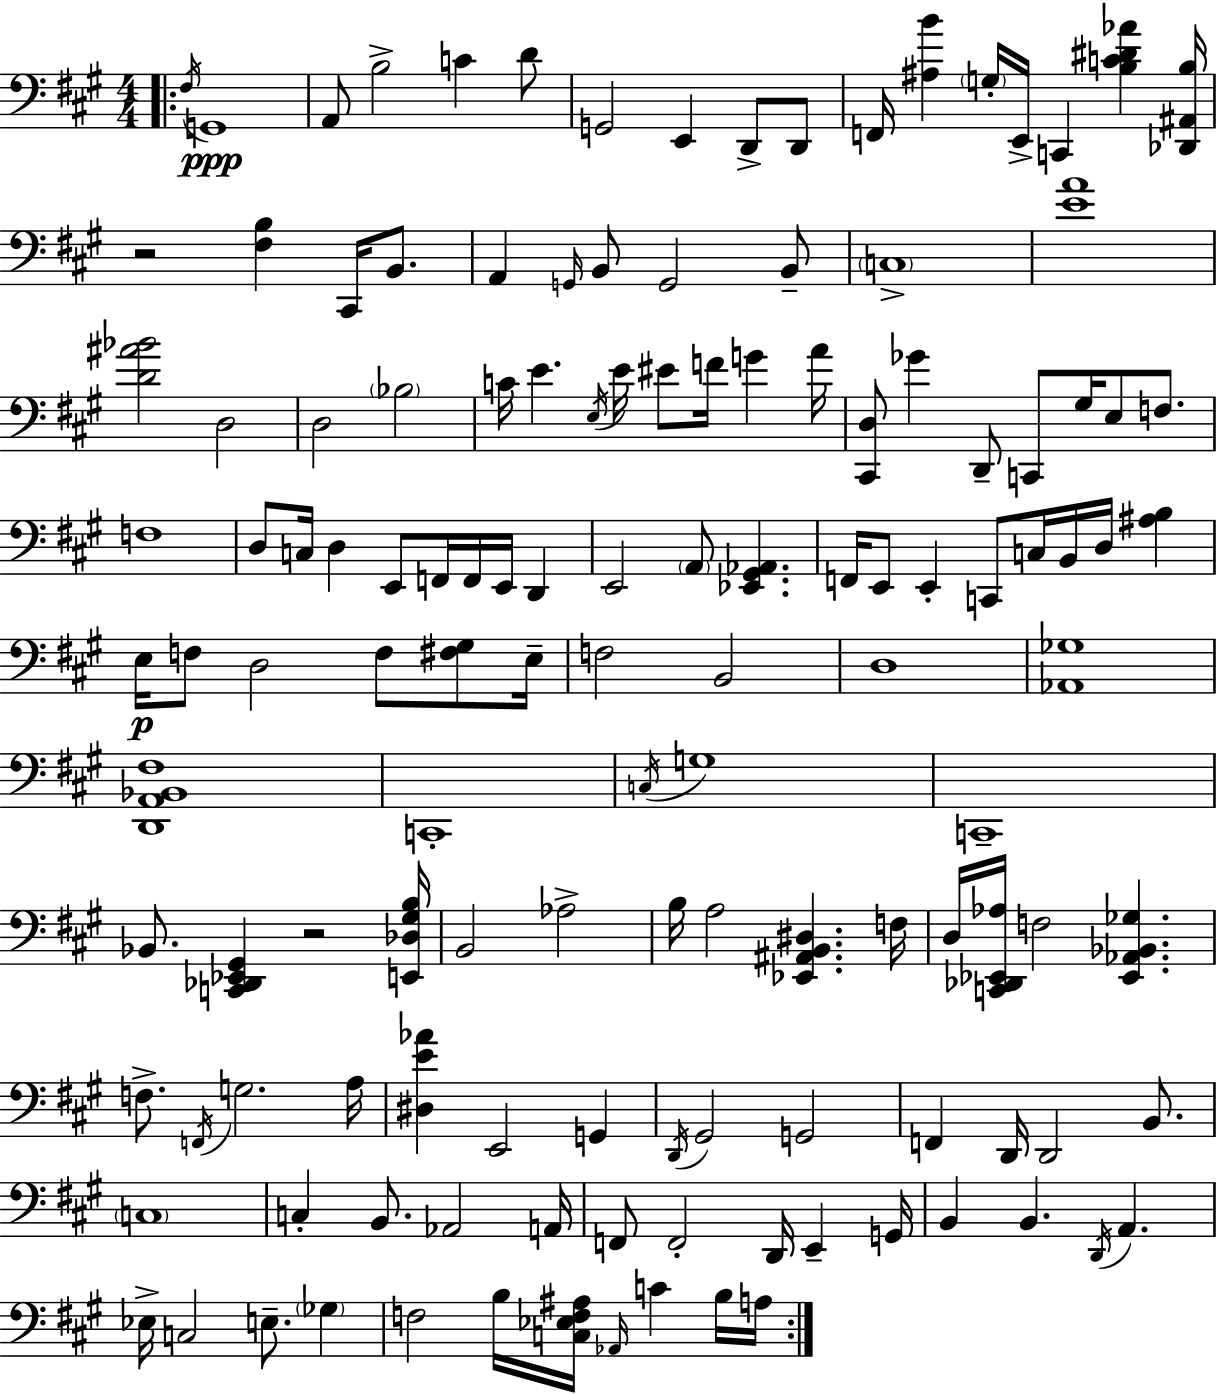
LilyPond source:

{
  \clef bass
  \numericTimeSignature
  \time 4/4
  \key a \major
  \repeat volta 2 { \bar ".|:" \acciaccatura { fis16 }\ppp g,1 | a,8 b2-> c'4 d'8 | g,2 e,4 d,8-> d,8 | f,16 <ais b'>4 \parenthesize g16-. e,16-> c,4 <b c' dis' aes'>4 <des, ais, b>16 | \break r2 <fis b>4 cis,16 b,8. | a,4 \grace { g,16 } b,8 g,2 b,8-- | \parenthesize c1-> | <e' a'>1 | \break <d' ais' bes'>2 d2 | d2 \parenthesize bes2 | c'16 e'4. \acciaccatura { e16 } e'16 eis'8 f'16 g'4 a'16 | <cis, d>8 ges'4 d,8-- c,8 gis16 e8 f8. | \break f1 | d8 c16 d4 e,8 f,16 f,16 e,16 d,4 | e,2 \parenthesize a,8 <ees, gis, aes,>4. | f,16 e,8 e,4-. c,8 c16 b,16 d16 <ais b>4 | \break e16\p f8 d2 f8 <fis gis>8 e16-- | f2 b,2 | d1 | <aes, ges>1 | \break <d, a, bes, fis>1 | c,1-. | \acciaccatura { c16 } g1 | c,1-- | \break bes,8. <c, des, ees, gis,>4 r2 <e, des gis b>16 | b,2 aes2-> | b16 a2 <ees, ais, b, dis>4. f16 | d16 <c, des, ees, aes>16 f2 <ees, aes, bes, ges>4. | \break f8.-> \acciaccatura { f,16 } g2. a16 | <dis e' aes'>4 e,2 g,4 | \acciaccatura { d,16 } gis,2 g,2 | f,4 d,16 d,2 b,8. | \break \parenthesize c1 | c4-. b,8. aes,2 a,16 | f,8 f,2-. d,16 e,4-- g,16 | b,4 b,4. \acciaccatura { d,16 } a,4. | \break ees16-> c2 e8.-- \parenthesize ges4 | f2 b16 <c ees f ais>16 \grace { aes,16 } c'4 b16 a16 | }
}